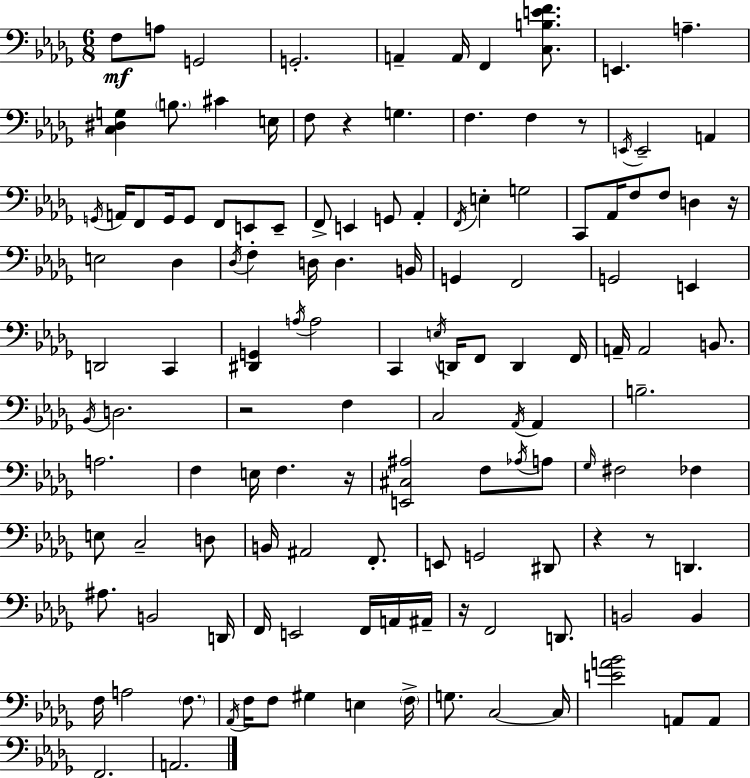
F3/e A3/e G2/h G2/h. A2/q A2/s F2/q [C3,B3,E4,F4]/e. E2/q. A3/q. [C3,D#3,G3]/q B3/e. C#4/q E3/s F3/e R/q G3/q. F3/q. F3/q R/e {E2/s} E2/h A2/q {G2/s} A2/s F2/e G2/s G2/e F2/e E2/e E2/e F2/e E2/q G2/e Ab2/q {F2/s} E3/q G3/h C2/e Ab2/s F3/e F3/e D3/q R/s E3/h Db3/q {Db3/s} F3/q D3/s D3/q. B2/s G2/q F2/h G2/h E2/q D2/h C2/q [D#2,G2]/q {A3/s} A3/h C2/q {E3/s} D2/s F2/e D2/q F2/s A2/s A2/h B2/e. {Bb2/s} D3/h. R/h F3/q C3/h {Ab2/s} Ab2/q B3/h. A3/h. F3/q E3/s F3/q. R/s [E2,C#3,A#3]/h F3/e {Ab3/s} A3/e {Gb3/s} F#3/h Fb3/q E3/e C3/h D3/e B2/s A#2/h F2/e. E2/e G2/h D#2/e R/q R/e D2/q. A#3/e. B2/h D2/s F2/s E2/h F2/s A2/s A#2/s R/s F2/h D2/e. B2/h B2/q F3/s A3/h F3/e. {Ab2/s} F3/s F3/e G#3/q E3/q F3/s G3/e. C3/h C3/s [E4,A4,Bb4]/h A2/e A2/e F2/h. A2/h.